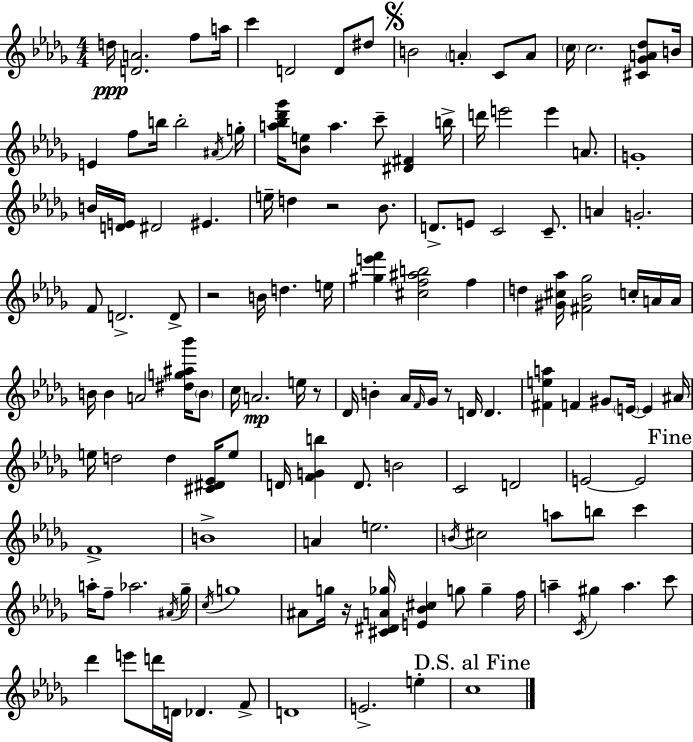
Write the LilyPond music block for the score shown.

{
  \clef treble
  \numericTimeSignature
  \time 4/4
  \key bes \minor
  d''16\ppp <d' a'>2. f''8 a''16 | c'''4 d'2 d'8 dis''8 | \mark \markup { \musicglyph "scripts.segno" } b'2 \parenthesize a'4-. c'8 a'8 | \parenthesize c''16 c''2. <cis' ges' a' des''>8 b'16 | \break e'4 f''8 b''16 b''2-. \acciaccatura { ais'16 } g''16-. | <a'' bes'' des''' ges'''>16 <bes' e''>8 a''4. c'''8-- <dis' fis'>4 b''16-> | d'''16 e'''2 e'''4 a'8. | g'1-. | \break b'16 <d' e'>16 dis'2 eis'4. | e''16-- d''4 r2 bes'8. | d'8.-> e'8 c'2 c'8.-- | a'4 g'2.-. | \break f'8 d'2.-> d'8-> | r2 b'16 d''4. e''16 | <gis'' e''' f'''>4 <cis'' f'' ais'' b''>2 f''4 | d''4 <gis' cis'' aes''>16 <fis' bes' ges''>2 c''16-. a'16 a'16 | \break b'16 b'4 a'2 <dis'' g'' ais'' bes'''>16 \parenthesize b'8 | c''16 a'2.\mp e''16 r8 | des'16 b'4-. aes'16 \grace { f'16 } ges'16 r8 d'16 d'4. | <fis' e'' a''>4 f'4 gis'8 \parenthesize e'16~ e'4 ais'16 | \break e''16 d''2 d''4 <cis' dis' ees'>16 e''8 | d'16 <f' g' b''>4 d'8. b'2 | c'2 d'2 | e'2~ e'2 | \break \once \override Score.RehearsalMark.break-visibility = #begin-of-line-invisible \once \override Score.RehearsalMark.self-alignment-X = #RIGHT \mark "Fine" f'1-> | b'1-> | a'4 e''2. | \acciaccatura { b'16 } cis''2 a''8 b''8 c'''4 | \break a''16-. f''8-- aes''2. \acciaccatura { ais'16 } ges''16-- | \acciaccatura { c''16 } g''1 | ais'8 g''16 r16 <cis' dis' a' ges''>16 <e' bes' cis''>4 g''8 g''4-- f''16 | a''4-- \acciaccatura { c'16 } gis''4 a''4. c'''8 | \break des'''4 e'''8 d'''16 d'16 des'4. f'8-> | d'1 | e'2.-> e''4-. | c''1 | \break \once \override Score.RehearsalMark.break-visibility = #begin-of-line-invisible \once \override Score.RehearsalMark.self-alignment-X = #RIGHT \mark "D.S. al Fine" \bar "|."
}